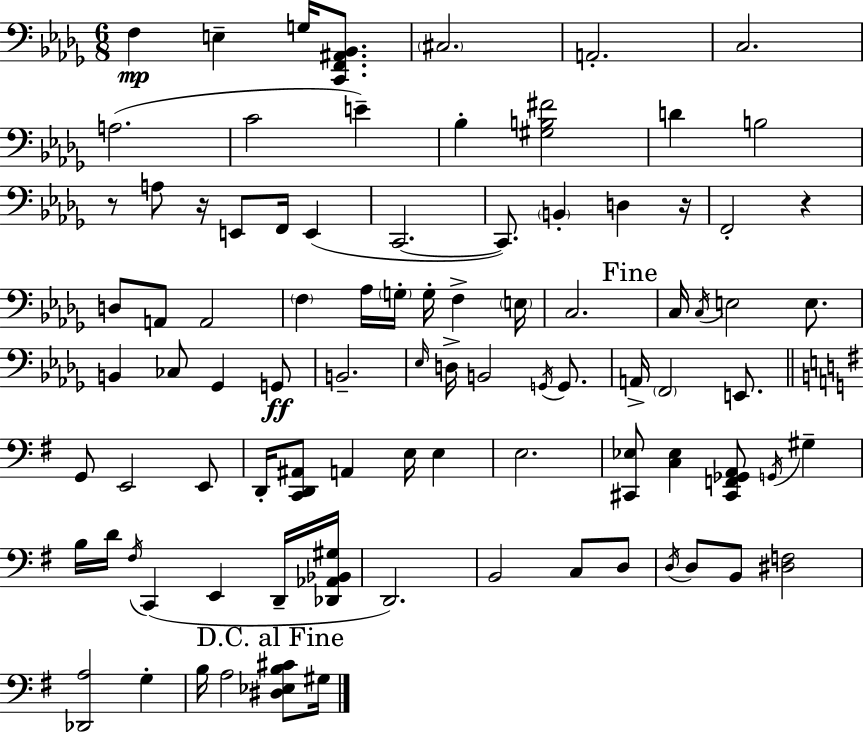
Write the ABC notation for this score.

X:1
T:
M:6/8
L:1/8
K:Bbm clef=bass
!mp!F,2 !tenuto!=E,2 =G,/2 [C,,F,,^A,,B,,]3/2 | ^C,6 | .=A,,6 | C,6 |
(=A,6 | C4 !tenuto!=E2) | .B,2 [^G,=B,^F]4 | =D2 =B,4 |
z =A, z/2 =E,, F,,/2 (=E,,2 | C,,6- | C,,3/2) .=B,,2 =D,2 z/2 | .F,,4 z2 |
=D, =A,, =A,,4 | F,2 A,/2 .=G,/2 .=G,/2 !accent!F,2 =E,/2 | C,6 "^Fine"| C,/2 {/C,/2} =E,4 =E,3/2 |
=B,,2 _C, G,,2 !ff!=G,, | !tenuto!=B,,6 | {E,/2} !accent!=D,/2 =B,,4 {/=G,,/2} =G,,3/2 | !accent!=A,,/2 F,,4 =E,,3/2 ||
K:G clef=bass
G,, E,,4 E,, | .D,,/2 [C,,D,,^A,,] =A,,2 E,/2 E,2 | E,6 | [^C,,_E,] [=C,_E,]2 [^C,,=F,,_G,,A,,] {/=G,,/2} !tenuto!^G,2 |
B,/2 D/2 {/F,/2} (C,,2 E,,2 !tenuto!D,,/2 [_D,,_A,,_B,,^G,]/2 | D,,6) | B,,4 C, D, | {/D,/2} D, B,, [^D,=F,]4 |
[_D,,A,]4 .G,2 | B,/2 A,4 [^D,_E,B,^C] ^G,/2 "^D.C. al Fine"|]